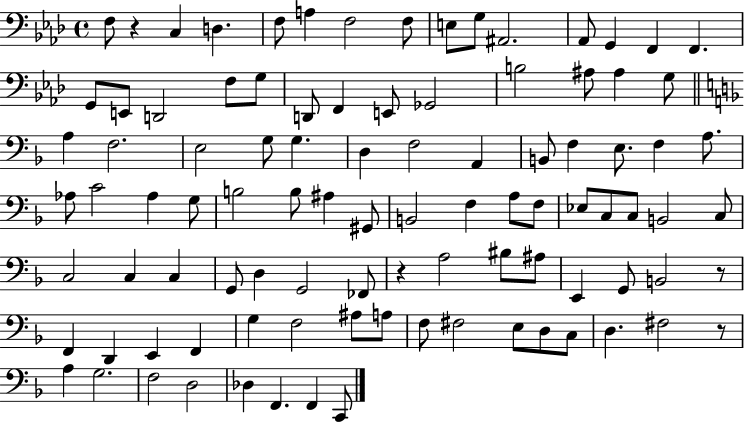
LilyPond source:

{
  \clef bass
  \time 4/4
  \defaultTimeSignature
  \key aes \major
  f8 r4 c4 d4. | f8 a4 f2 f8 | e8 g8 ais,2. | aes,8 g,4 f,4 f,4. | \break g,8 e,8 d,2 f8 g8 | d,8 f,4 e,8 ges,2 | b2 ais8 ais4 g8 | \bar "||" \break \key f \major a4 f2. | e2 g8 g4. | d4 f2 a,4 | b,8 f4 e8. f4 a8. | \break aes8 c'2 aes4 g8 | b2 b8 ais4 gis,8 | b,2 f4 a8 f8 | ees8 c8 c8 b,2 c8 | \break c2 c4 c4 | g,8 d4 g,2 fes,8 | r4 a2 bis8 ais8 | e,4 g,8 b,2 r8 | \break f,4 d,4 e,4 f,4 | g4 f2 ais8 a8 | f8 fis2 e8 d8 c8 | d4. fis2 r8 | \break a4 g2. | f2 d2 | des4 f,4. f,4 c,8 | \bar "|."
}